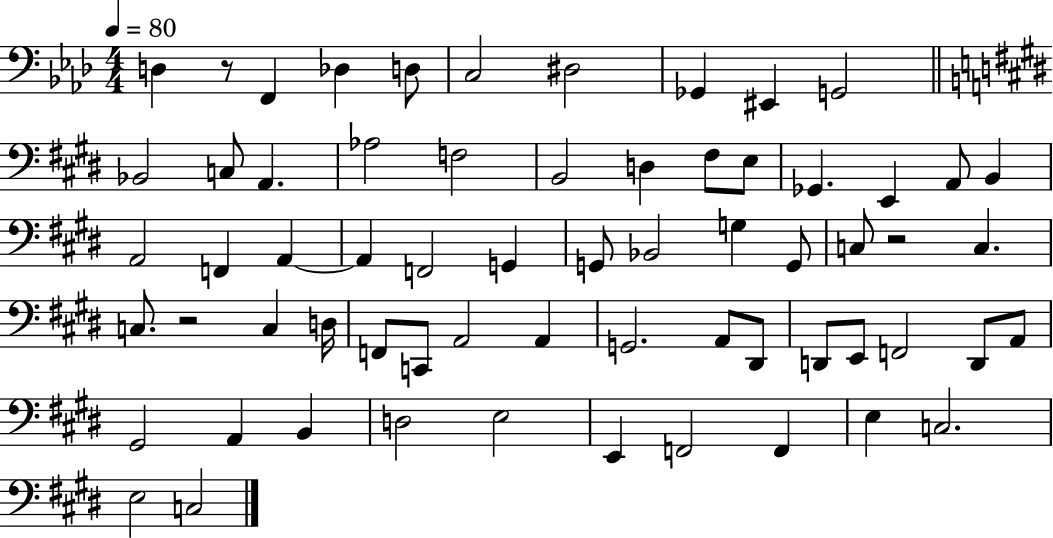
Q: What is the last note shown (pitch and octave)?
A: C3